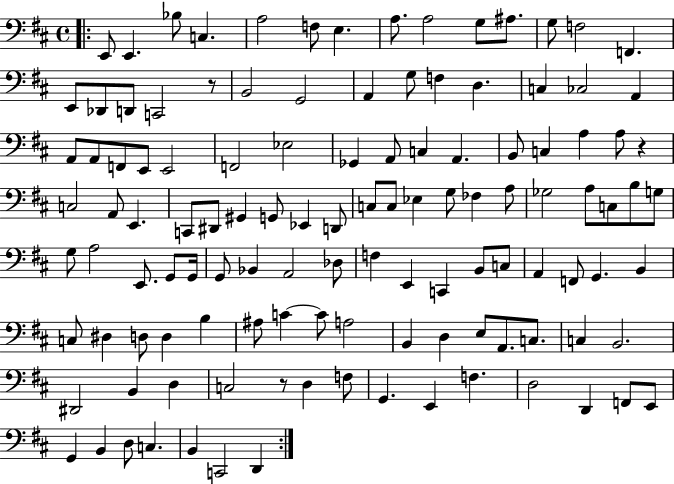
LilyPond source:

{
  \clef bass
  \time 4/4
  \defaultTimeSignature
  \key d \major
  \repeat volta 2 { \bar ".|:" e,8 e,4. bes8 c4. | a2 f8 e4. | a8. a2 g8 ais8. | g8 f2 f,4. | \break e,8 des,8 d,8 c,2 r8 | b,2 g,2 | a,4 g8 f4 d4. | c4 ces2 a,4 | \break a,8 a,8 f,8 e,8 e,2 | f,2 ees2 | ges,4 a,8 c4 a,4. | b,8 c4 a4 a8 r4 | \break c2 a,8 e,4. | c,8 dis,8 gis,4 g,8 ees,4 d,8 | c8 c8 ees4 g8 fes4 a8 | ges2 a8 c8 b8 g8 | \break g8 a2 e,8. g,8 g,16 | g,8 bes,4 a,2 des8 | f4 e,4 c,4 b,8 c8 | a,4 f,8 g,4. b,4 | \break c8 dis4 d8 d4 b4 | ais8 c'4~ c'8 a2 | b,4 d4 e8 a,8. c8. | c4 b,2. | \break dis,2 b,4 d4 | c2 r8 d4 f8 | g,4. e,4 f4. | d2 d,4 f,8 e,8 | \break g,4 b,4 d8 c4. | b,4 c,2 d,4 | }
}